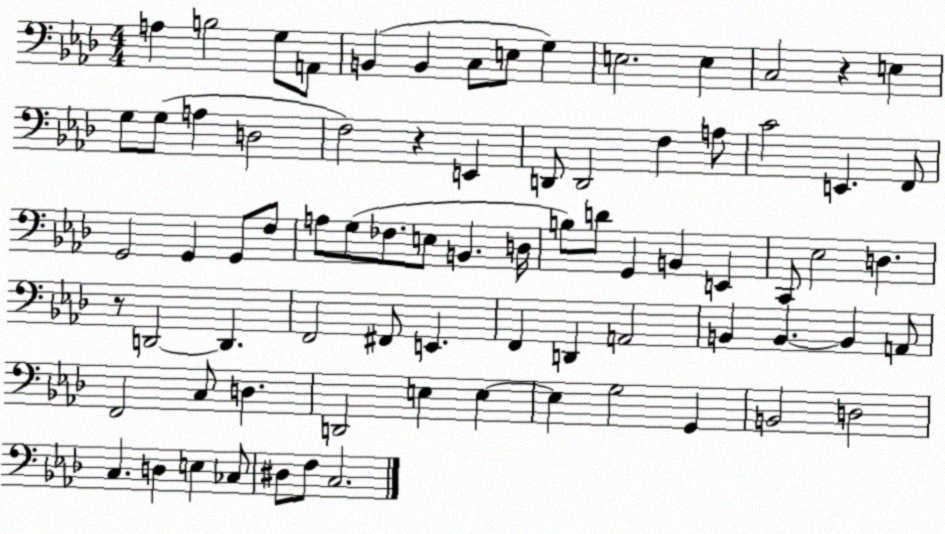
X:1
T:
M:4/4
L:1/8
K:Ab clef=bass
=A,2 =B,4 G, =A,, | (=B,,2 =B,,2 C, =E, G,2) | =E,6 =E,2 | C,4 z2 =E,2 |
G, (G, =A,2 =D,4 | F,4) z2 =E,,2 | =D,, =D,,4 F,2 =A, | C4 =E,,3 F,, |
G,,4 G,,2 G,, F, | =A, (G, _F,3/2 =E, =B,,3 =D,/2 | =B,) =D G,,2 =B,,2 =E,,2 | C,, E,4 =D,3 |
z =D,,4- =D,,3 | F,,4 ^F,, =E,,3 | F,,2 =D,,2 =A,,4 | =B,,2 =B,,3- =B,,2 =A,, |
F,,4 C, =D,3 | =D,,4 =E,2 =E,2- | =E,2 G,4 G,,2 | =B,,4 =D,4 |
C,3 =D,2 =E,2 _C, | ^D, F, C,6 |]